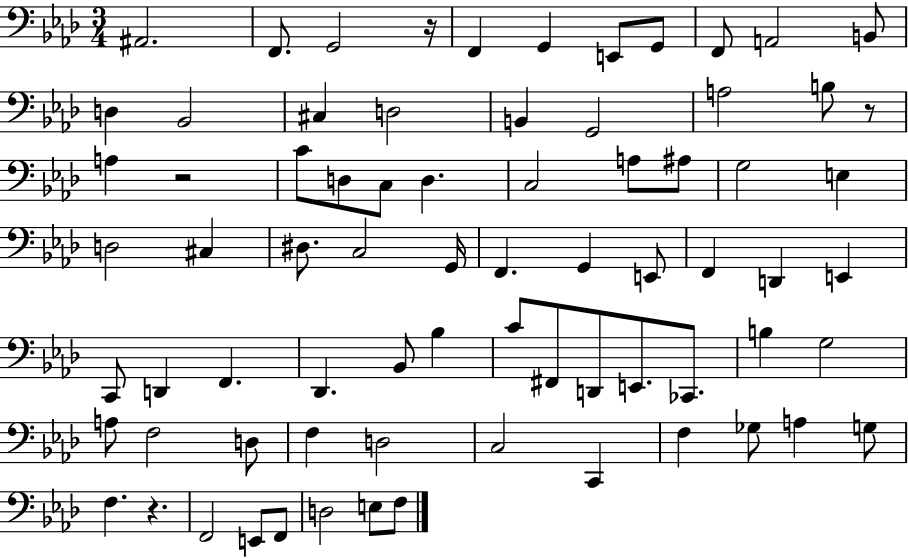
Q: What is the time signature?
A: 3/4